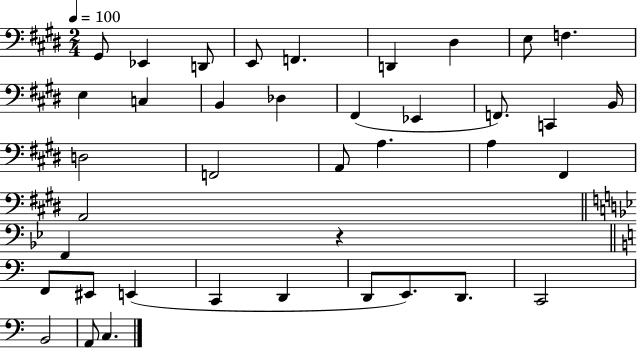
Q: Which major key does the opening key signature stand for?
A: E major